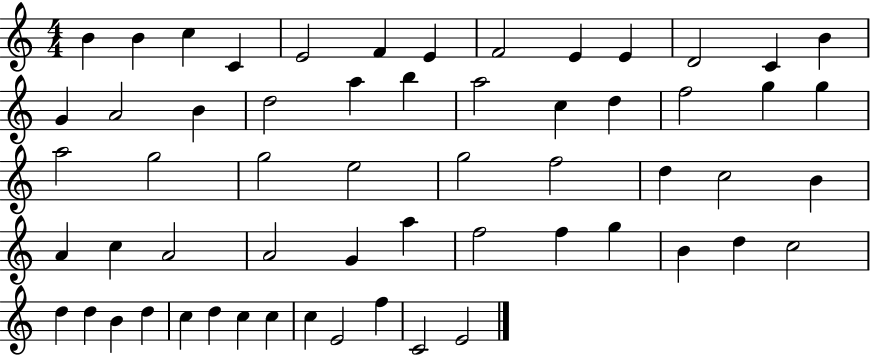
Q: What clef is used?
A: treble